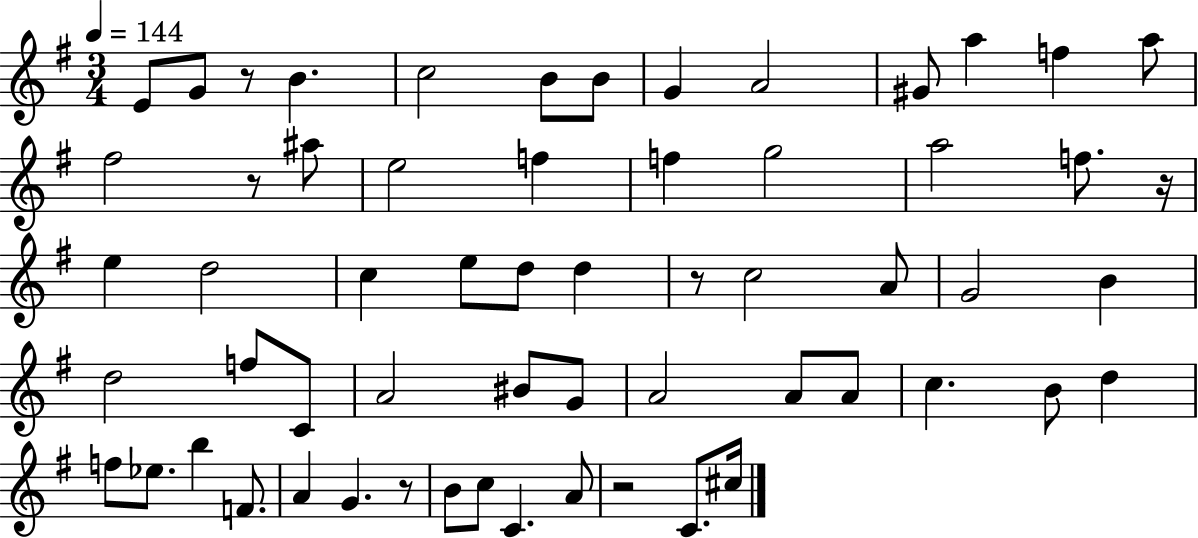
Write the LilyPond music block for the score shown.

{
  \clef treble
  \numericTimeSignature
  \time 3/4
  \key g \major
  \tempo 4 = 144
  e'8 g'8 r8 b'4. | c''2 b'8 b'8 | g'4 a'2 | gis'8 a''4 f''4 a''8 | \break fis''2 r8 ais''8 | e''2 f''4 | f''4 g''2 | a''2 f''8. r16 | \break e''4 d''2 | c''4 e''8 d''8 d''4 | r8 c''2 a'8 | g'2 b'4 | \break d''2 f''8 c'8 | a'2 bis'8 g'8 | a'2 a'8 a'8 | c''4. b'8 d''4 | \break f''8 ees''8. b''4 f'8. | a'4 g'4. r8 | b'8 c''8 c'4. a'8 | r2 c'8. cis''16 | \break \bar "|."
}